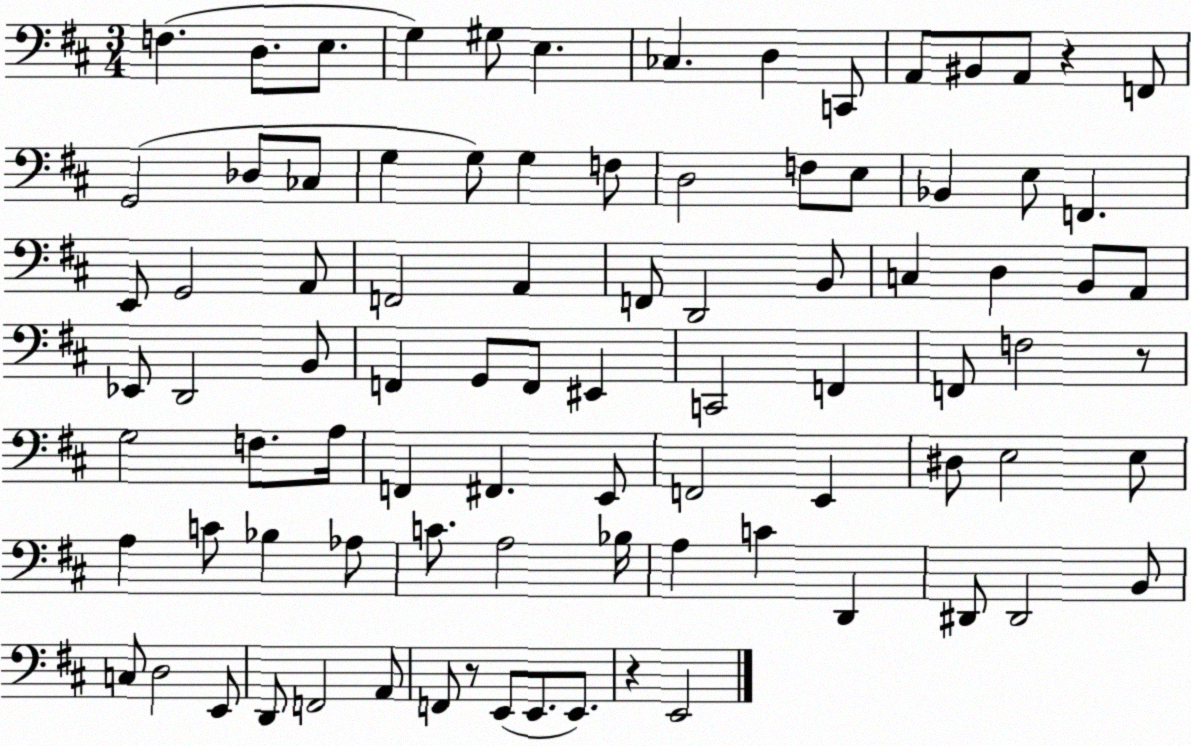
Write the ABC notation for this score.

X:1
T:
M:3/4
L:1/8
K:D clef=bass
(=F,3 D,3/2 E,3/2 | G,2) ^G, E,3 | _C,3 D,2 =C,, | A,, ^B,, A,, z2 =F,, |
(G,,4 _D, _C, | G,2 G,) G,2 =F, | D,4 =F, E, | _B,,2 E, =F,,3 |
E,, G,,4 A,, | =F,,4 A,,2 | =F,, D,,4 B,, | =C,2 D,2 B,, A,, |
_E,, D,,4 B,, | =F,,2 G,, =F,, ^E,,2 | =C,,4 =F,,2 | =F,, =F,4 z |
G,4 =F,3/2 A,/2 | =F,,2 ^F,,3 E,, | =F,,4 E,,2 | ^D, E,4 E, |
A,2 =C _B,2 _A, | =C3/2 A,4 _B,/2 | A,2 =C2 D,,2 | ^D,, ^D,,4 B,, |
=C, D,4 E,, | D,, =F,,4 A,, | =F,, z (E,, E,,3/2 E,,3/2) | z2 E,,4 |]